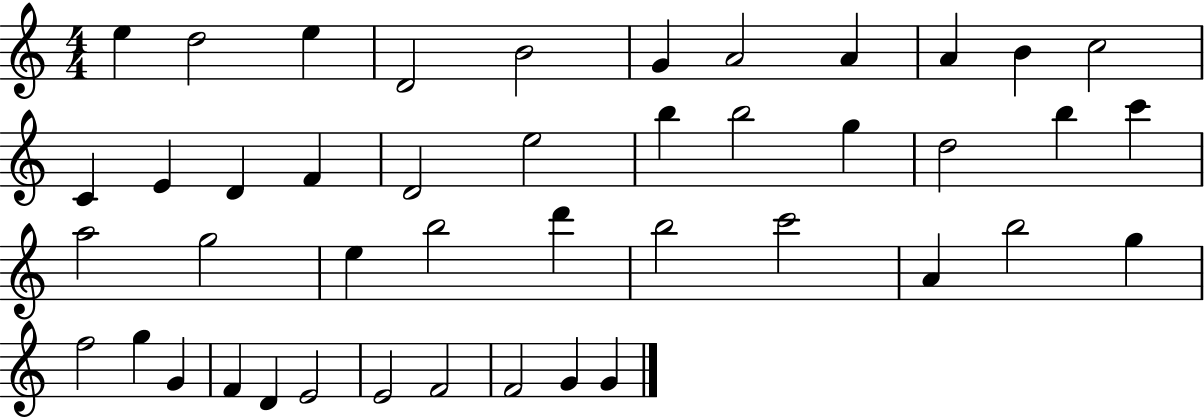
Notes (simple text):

E5/q D5/h E5/q D4/h B4/h G4/q A4/h A4/q A4/q B4/q C5/h C4/q E4/q D4/q F4/q D4/h E5/h B5/q B5/h G5/q D5/h B5/q C6/q A5/h G5/h E5/q B5/h D6/q B5/h C6/h A4/q B5/h G5/q F5/h G5/q G4/q F4/q D4/q E4/h E4/h F4/h F4/h G4/q G4/q